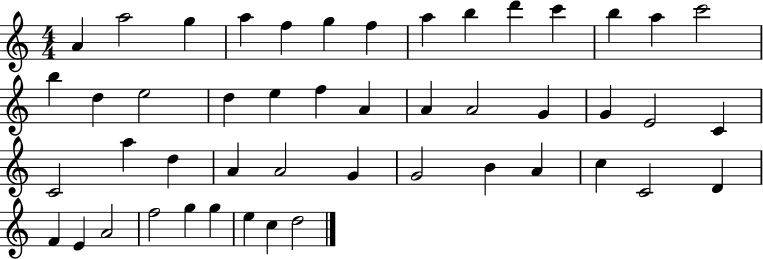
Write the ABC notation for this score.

X:1
T:
M:4/4
L:1/8
K:C
A2 a4 g2 | a2 f2 g2 f2 | a2 b2 d'2 c'2 | b2 a2 c'4 |
b2 d2 e4 | d2 e2 f2 A2 | A2 A4 G2 | G2 E4 C2 |
C4 a2 d2 | A2 A4 G2 | G4 B2 A2 | c2 C4 D2 |
F2 E2 A4 | f4 g2 g2 | e2 c2 d4 |]